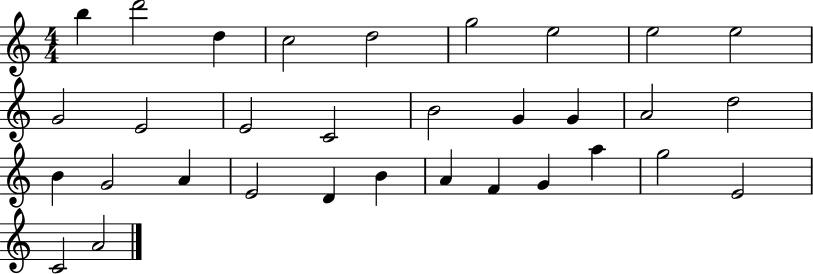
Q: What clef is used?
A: treble